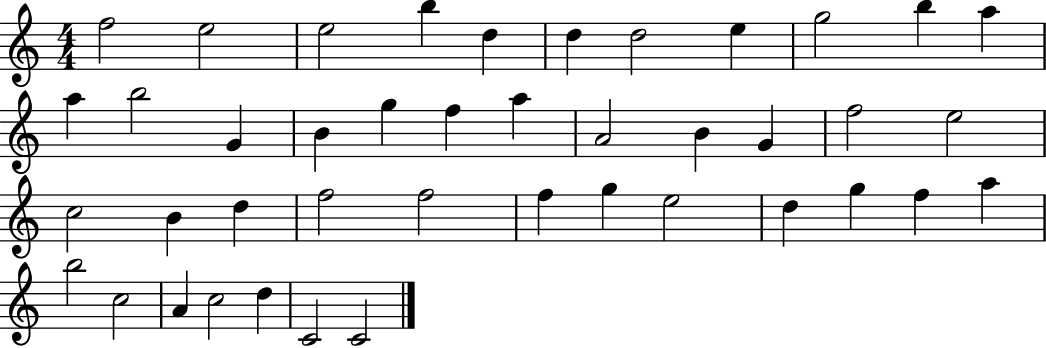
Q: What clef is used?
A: treble